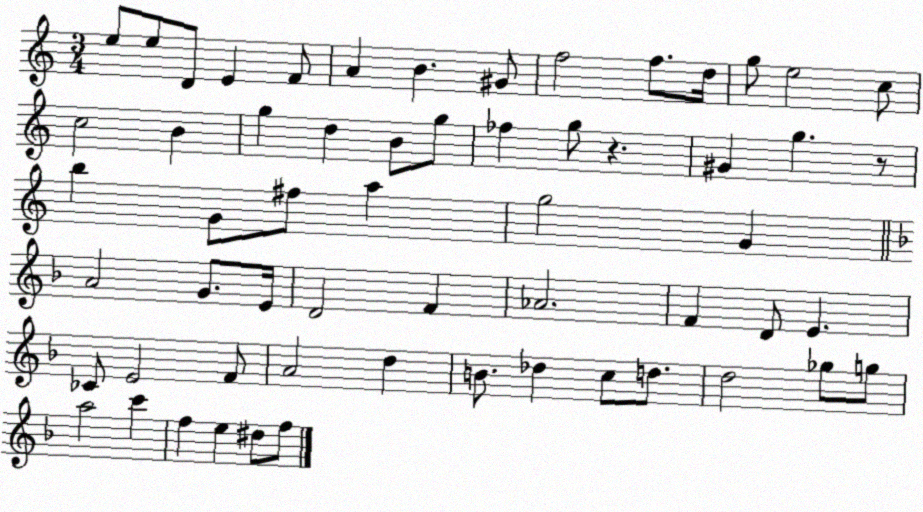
X:1
T:
M:3/4
L:1/8
K:C
e e D E2 F | A2 B3 ^G | f4 f3/2 d/2 | g e4 c |
c4 B2 | g2 d2 B g | _f2 g z3 | ^G2 =g3 z |
b2 G ^f a2 | g4 G2 ||
K:Dm
A4 G3/2 E/2 | D4 F2 | _A6 | F2 D E3 |
_C E4 F | A4 d2 | =B3/2 _d2 c =d3/2 | d4 _g =g |
a4 c'2 | f2 e2 ^d f |]